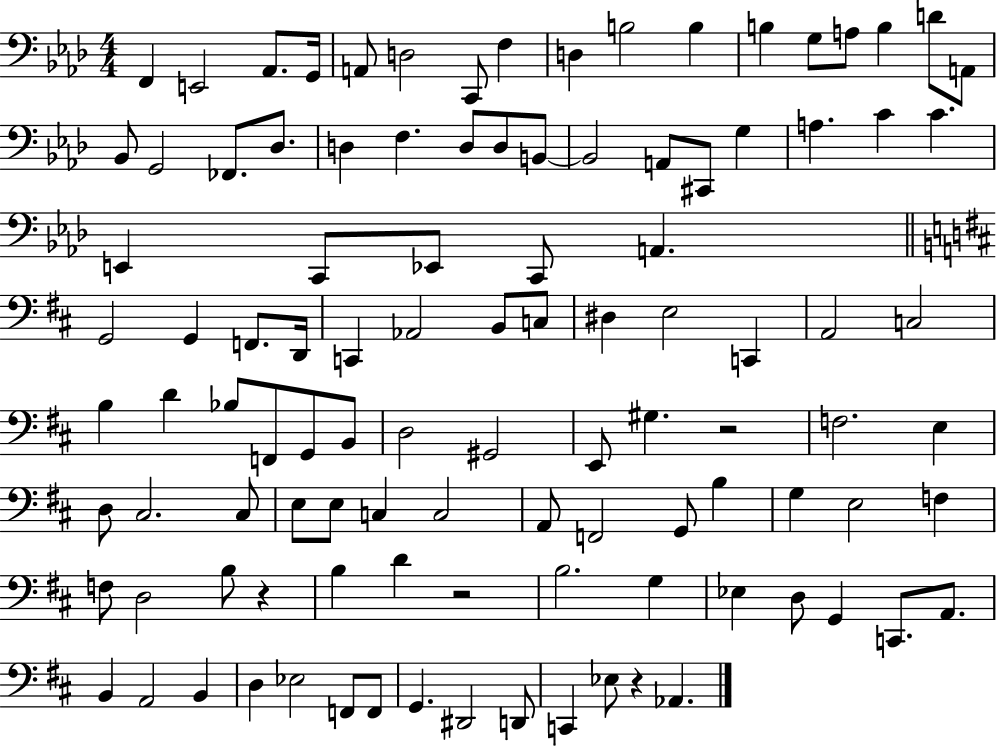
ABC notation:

X:1
T:
M:4/4
L:1/8
K:Ab clef=bass
F,,2 =E,,4 A,,3/2 G,,/2 | =A,, =D,4 C,, F,2 | =D,2 =B,4 =B,2 | =B,2 G, =A, =B,2 =D =A,, |
B,, G,,4 _F,,3/2 D,3/2 | =D,2 F,3 =D, =D, =B,,- | =B,,4 =A,, ^C,, G,2 | =A,3 C2 C3 |
=E,,2 C,, _E,, C,, =A,,3 ||
K:D clef=bass
G,,4 G,,2 =F,,3/2 D,,/2 | =C,,2 _A,,4 B,, =C, | ^D,2 E,4 =C,,2 | A,,4 =C,4 |
B,2 D2 _B, =F,, G,, =B,, | D,4 ^G,,4 | E,, ^G,3 z4 | =F,6 E,2 |
D, C,6 C, | E, E, =C,2 =C,4 | A,, =F,,4 G,, B,2 | G,2 E,4 =F,2 |
=F, D,4 B, z2 | B,2 D2 z4 | B,6 G,2 | _E,2 D, G,,2 =C,,3/2 A,,3/2 |
B,,2 A,,4 B,,2 | D,2 _E,4 =F,, =F,, | G,,3 ^D,,4 =D,, | =C,,2 _E, z2 _A,,3 |]